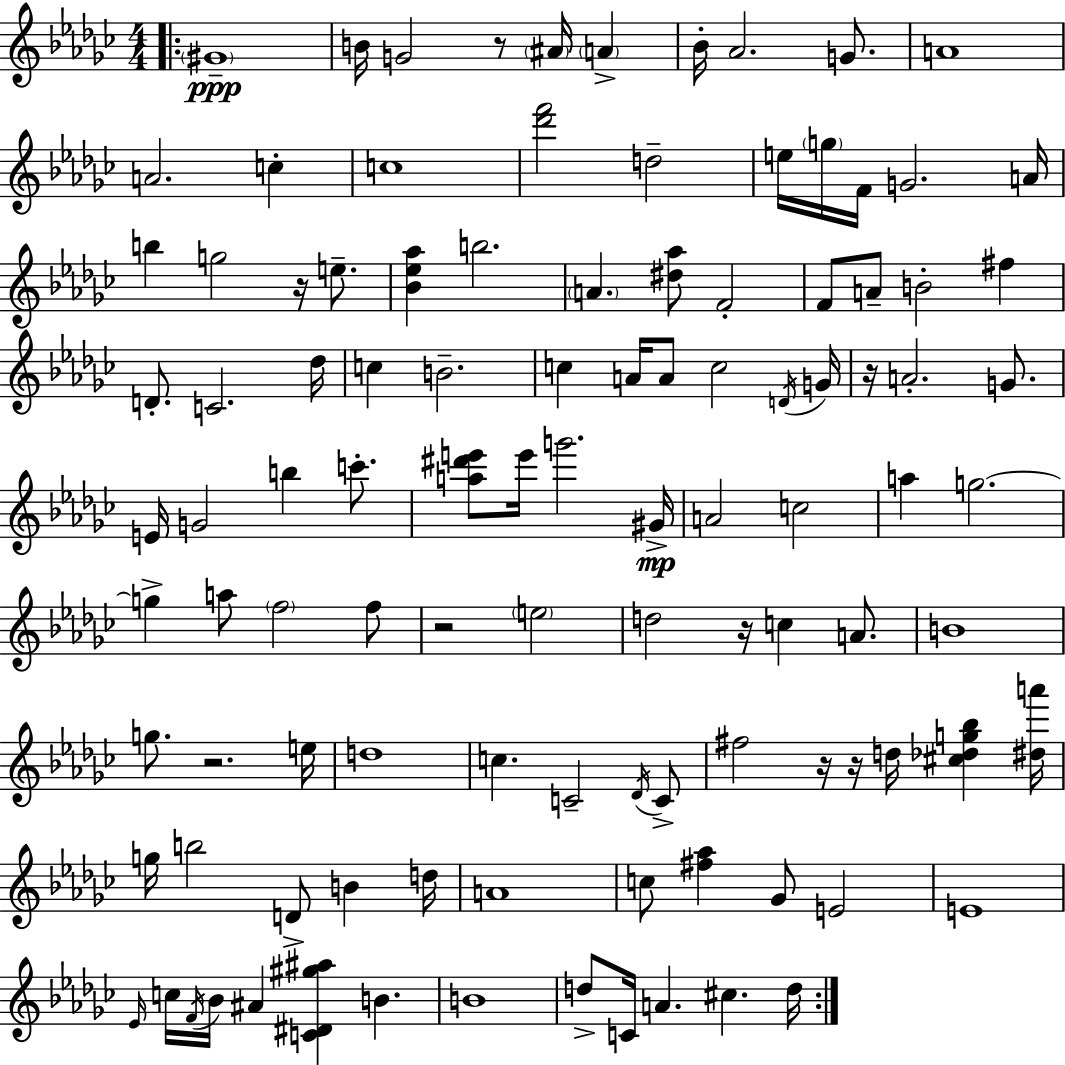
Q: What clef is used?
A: treble